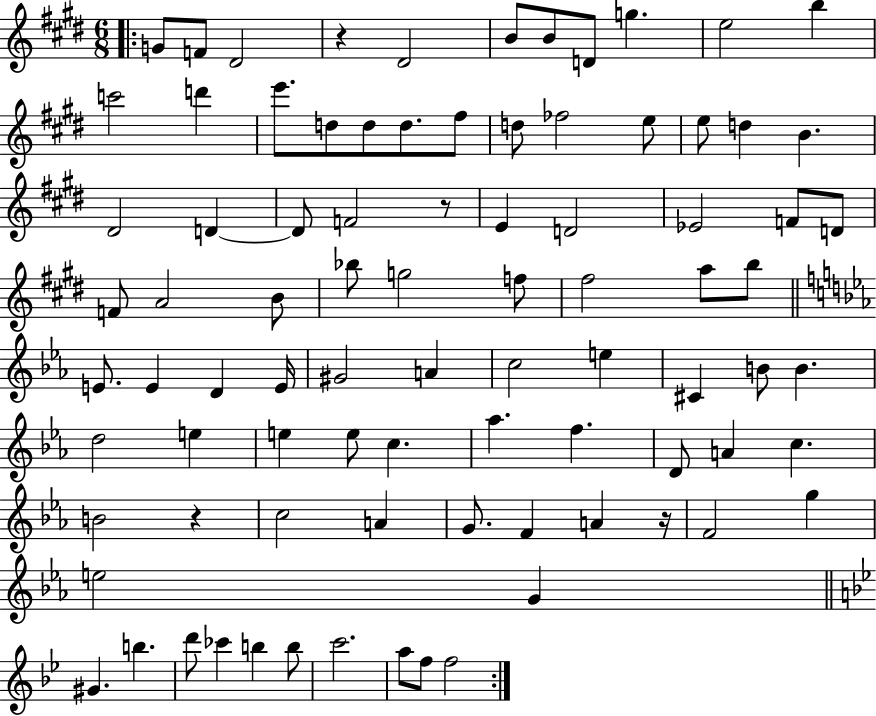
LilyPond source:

{
  \clef treble
  \numericTimeSignature
  \time 6/8
  \key e \major
  \repeat volta 2 { \bar ".|:" g'8 f'8 dis'2 | r4 dis'2 | b'8 b'8 d'8 g''4. | e''2 b''4 | \break c'''2 d'''4 | e'''8. d''8 d''8 d''8. fis''8 | d''8 fes''2 e''8 | e''8 d''4 b'4. | \break dis'2 d'4~ | d'8 f'2 r8 | e'4 d'2 | ees'2 f'8 d'8 | \break f'8 a'2 b'8 | bes''8 g''2 f''8 | fis''2 a''8 b''8 | \bar "||" \break \key ees \major e'8. e'4 d'4 e'16 | gis'2 a'4 | c''2 e''4 | cis'4 b'8 b'4. | \break d''2 e''4 | e''4 e''8 c''4. | aes''4. f''4. | d'8 a'4 c''4. | \break b'2 r4 | c''2 a'4 | g'8. f'4 a'4 r16 | f'2 g''4 | \break e''2 g'4 | \bar "||" \break \key g \minor gis'4. b''4. | d'''8 ces'''4 b''4 b''8 | c'''2. | a''8 f''8 f''2 | \break }
}